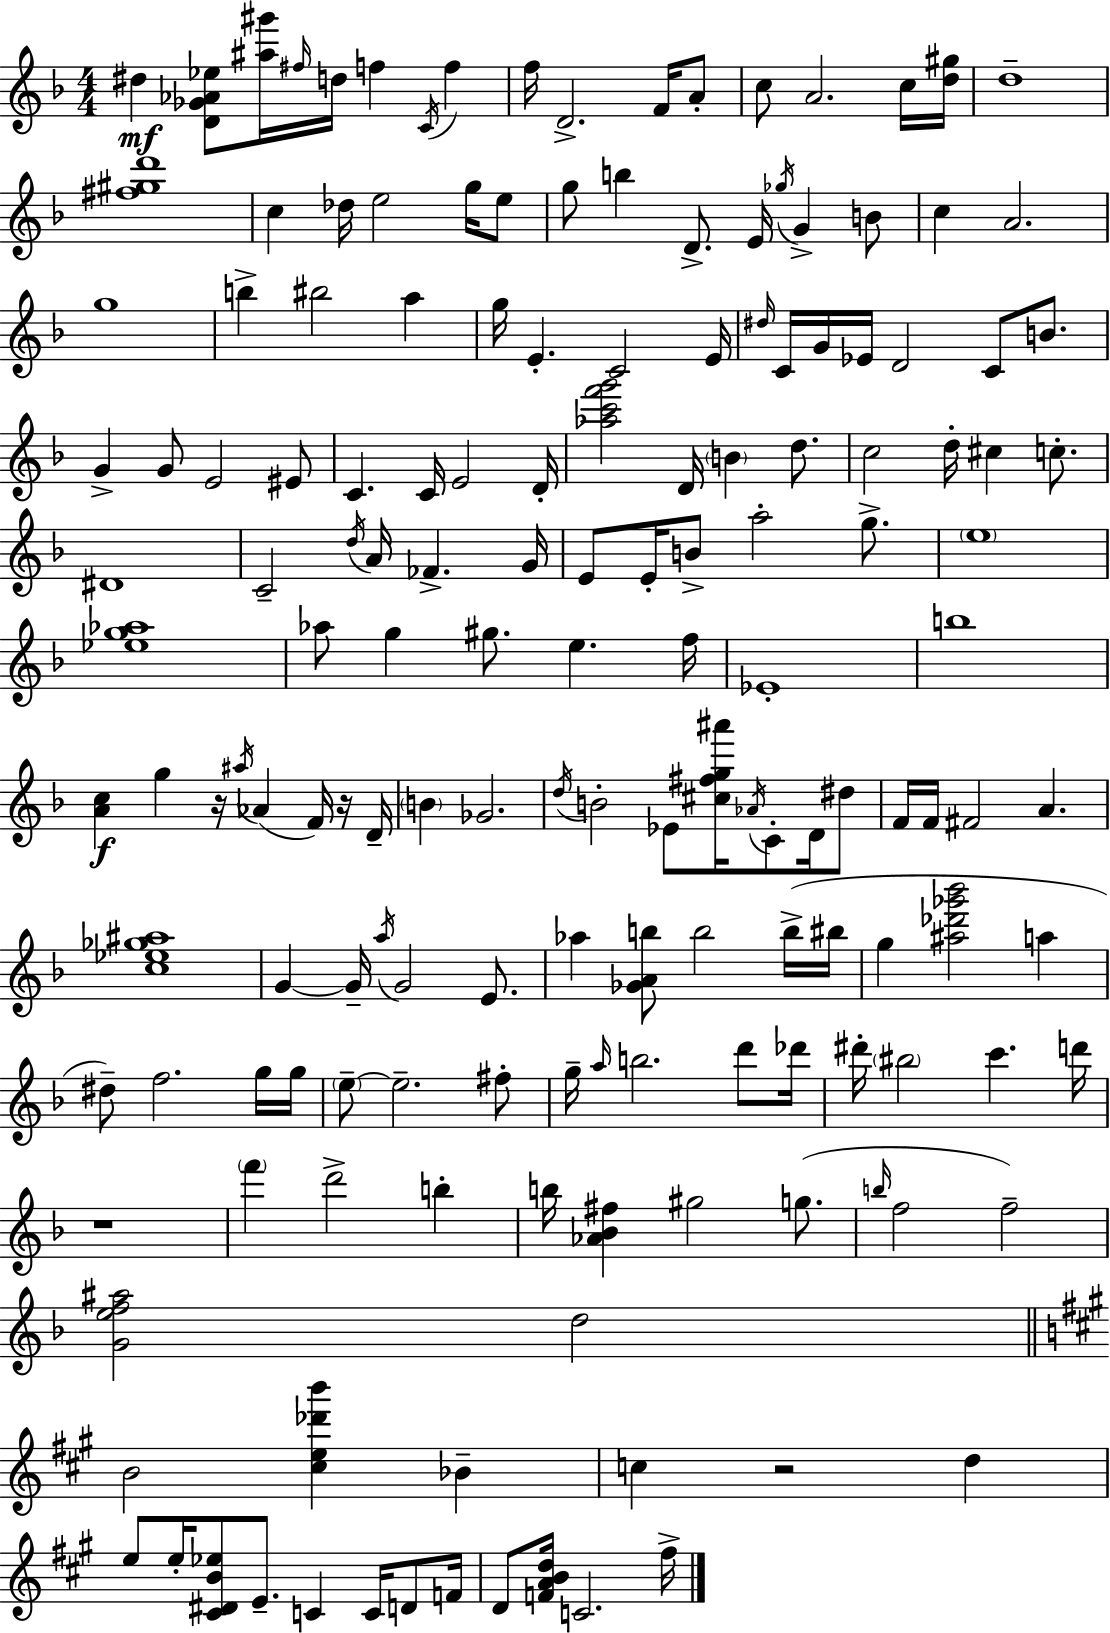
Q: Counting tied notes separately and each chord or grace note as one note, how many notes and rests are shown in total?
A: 166